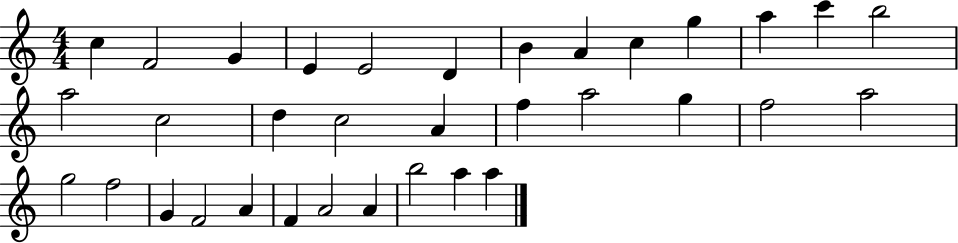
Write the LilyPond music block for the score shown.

{
  \clef treble
  \numericTimeSignature
  \time 4/4
  \key c \major
  c''4 f'2 g'4 | e'4 e'2 d'4 | b'4 a'4 c''4 g''4 | a''4 c'''4 b''2 | \break a''2 c''2 | d''4 c''2 a'4 | f''4 a''2 g''4 | f''2 a''2 | \break g''2 f''2 | g'4 f'2 a'4 | f'4 a'2 a'4 | b''2 a''4 a''4 | \break \bar "|."
}